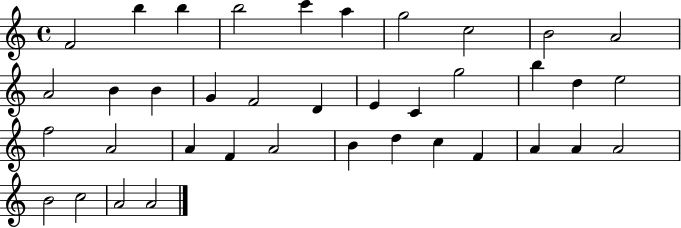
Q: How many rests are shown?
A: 0